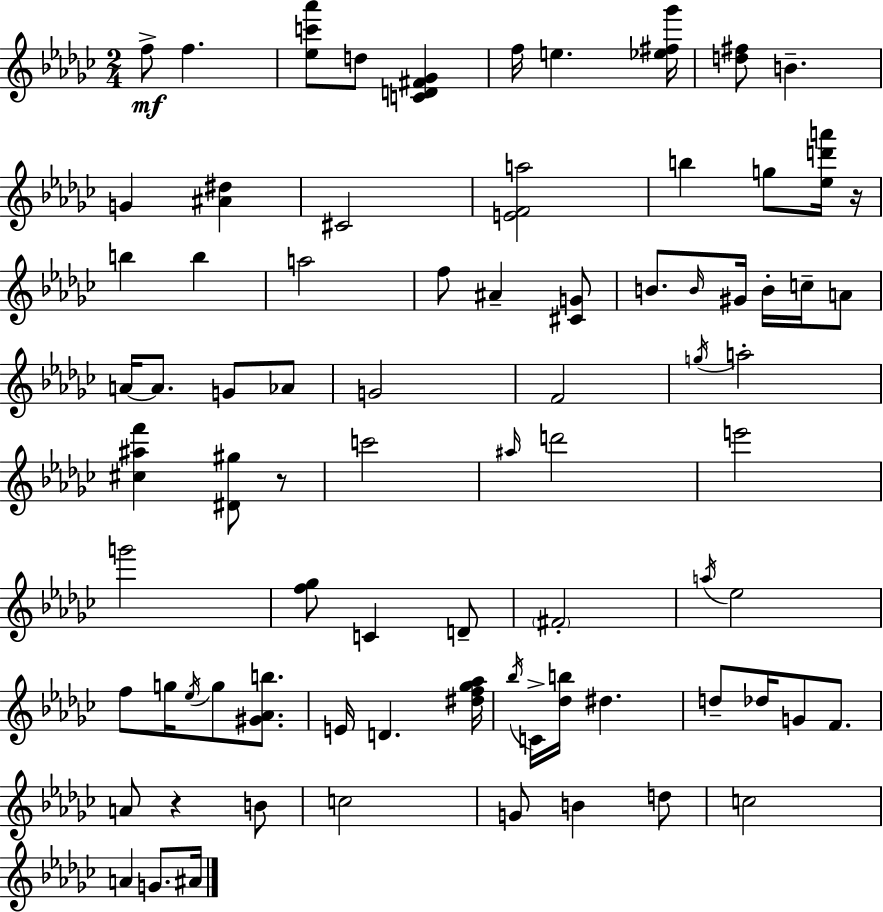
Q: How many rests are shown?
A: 3